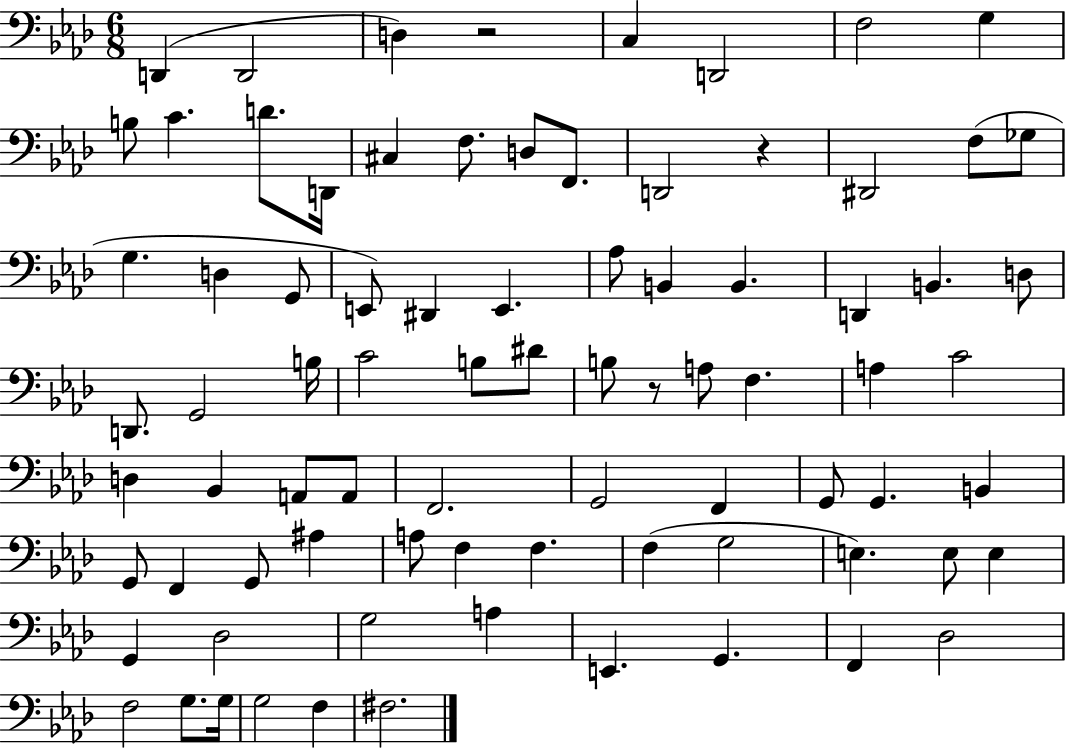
D2/q D2/h D3/q R/h C3/q D2/h F3/h G3/q B3/e C4/q. D4/e. D2/s C#3/q F3/e. D3/e F2/e. D2/h R/q D#2/h F3/e Gb3/e G3/q. D3/q G2/e E2/e D#2/q E2/q. Ab3/e B2/q B2/q. D2/q B2/q. D3/e D2/e. G2/h B3/s C4/h B3/e D#4/e B3/e R/e A3/e F3/q. A3/q C4/h D3/q Bb2/q A2/e A2/e F2/h. G2/h F2/q G2/e G2/q. B2/q G2/e F2/q G2/e A#3/q A3/e F3/q F3/q. F3/q G3/h E3/q. E3/e E3/q G2/q Db3/h G3/h A3/q E2/q. G2/q. F2/q Db3/h F3/h G3/e. G3/s G3/h F3/q F#3/h.